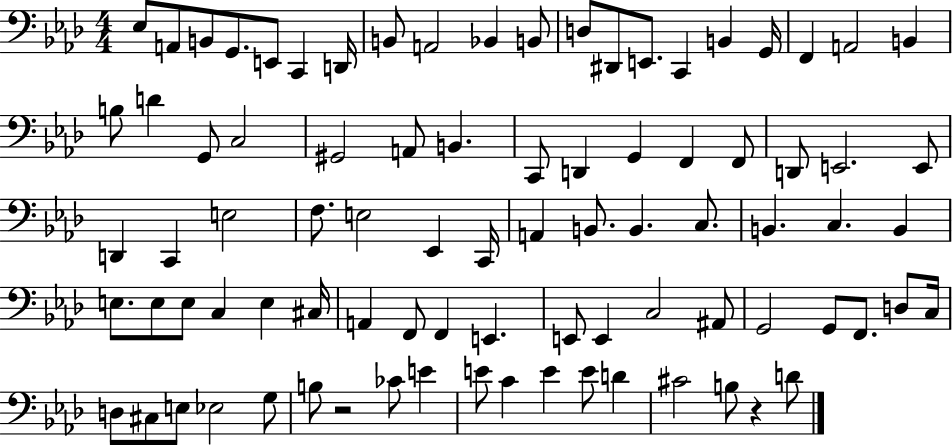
{
  \clef bass
  \numericTimeSignature
  \time 4/4
  \key aes \major
  ees8 a,8 b,8 g,8. e,8 c,4 d,16 | b,8 a,2 bes,4 b,8 | d8 dis,8 e,8. c,4 b,4 g,16 | f,4 a,2 b,4 | \break b8 d'4 g,8 c2 | gis,2 a,8 b,4. | c,8 d,4 g,4 f,4 f,8 | d,8 e,2. e,8 | \break d,4 c,4 e2 | f8. e2 ees,4 c,16 | a,4 b,8. b,4. c8. | b,4. c4. b,4 | \break e8. e8 e8 c4 e4 cis16 | a,4 f,8 f,4 e,4. | e,8 e,4 c2 ais,8 | g,2 g,8 f,8. d8 c16 | \break d8 cis8 e8 ees2 g8 | b8 r2 ces'8 e'4 | e'8 c'4 e'4 e'8 d'4 | cis'2 b8 r4 d'8 | \break \bar "|."
}